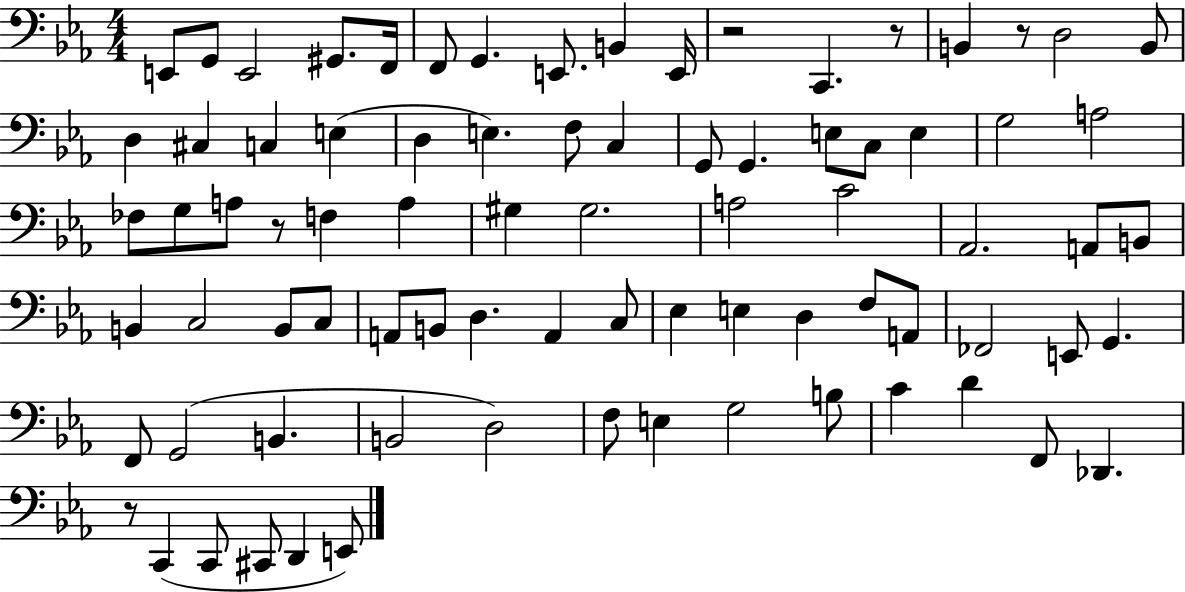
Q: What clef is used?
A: bass